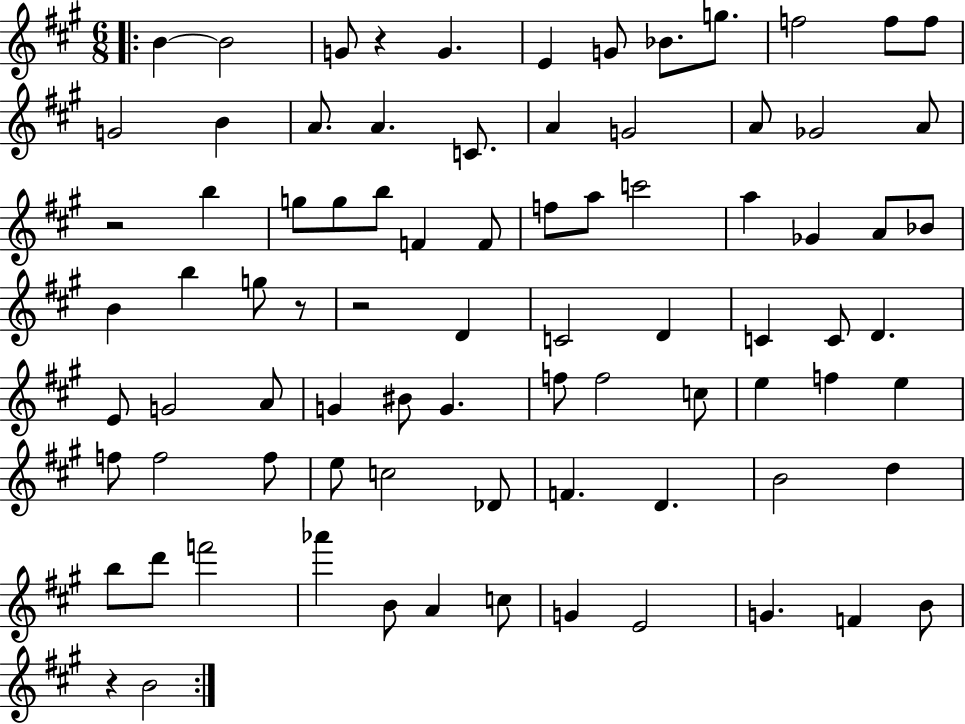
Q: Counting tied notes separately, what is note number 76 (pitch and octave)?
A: F4